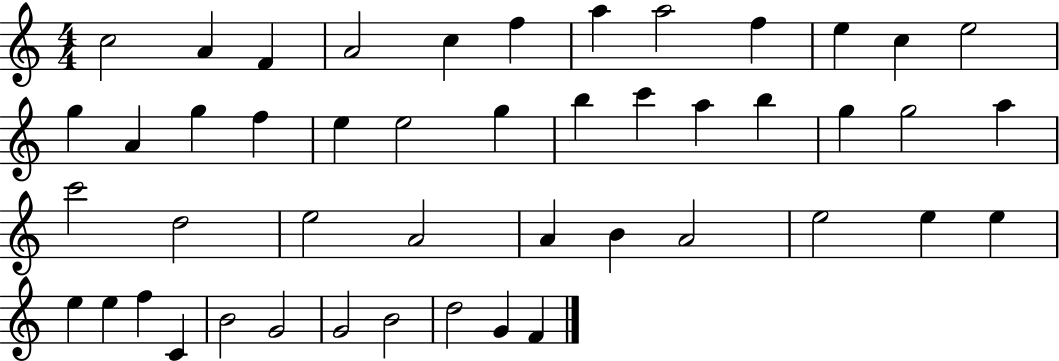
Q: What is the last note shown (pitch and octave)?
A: F4